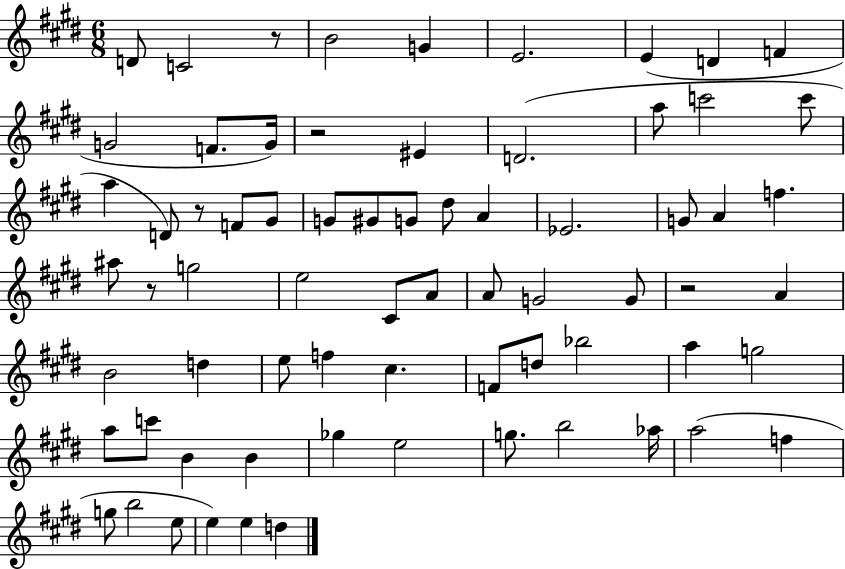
{
  \clef treble
  \numericTimeSignature
  \time 6/8
  \key e \major
  d'8 c'2 r8 | b'2 g'4 | e'2. | e'4( d'4 f'4 | \break g'2 f'8. g'16) | r2 eis'4 | d'2.( | a''8 c'''2 c'''8 | \break a''4 d'8) r8 f'8 gis'8 | g'8 gis'8 g'8 dis''8 a'4 | ees'2. | g'8 a'4 f''4. | \break ais''8 r8 g''2 | e''2 cis'8 a'8 | a'8 g'2 g'8 | r2 a'4 | \break b'2 d''4 | e''8 f''4 cis''4. | f'8 d''8 bes''2 | a''4 g''2 | \break a''8 c'''8 b'4 b'4 | ges''4 e''2 | g''8. b''2 aes''16 | a''2( f''4 | \break g''8 b''2 e''8 | e''4) e''4 d''4 | \bar "|."
}